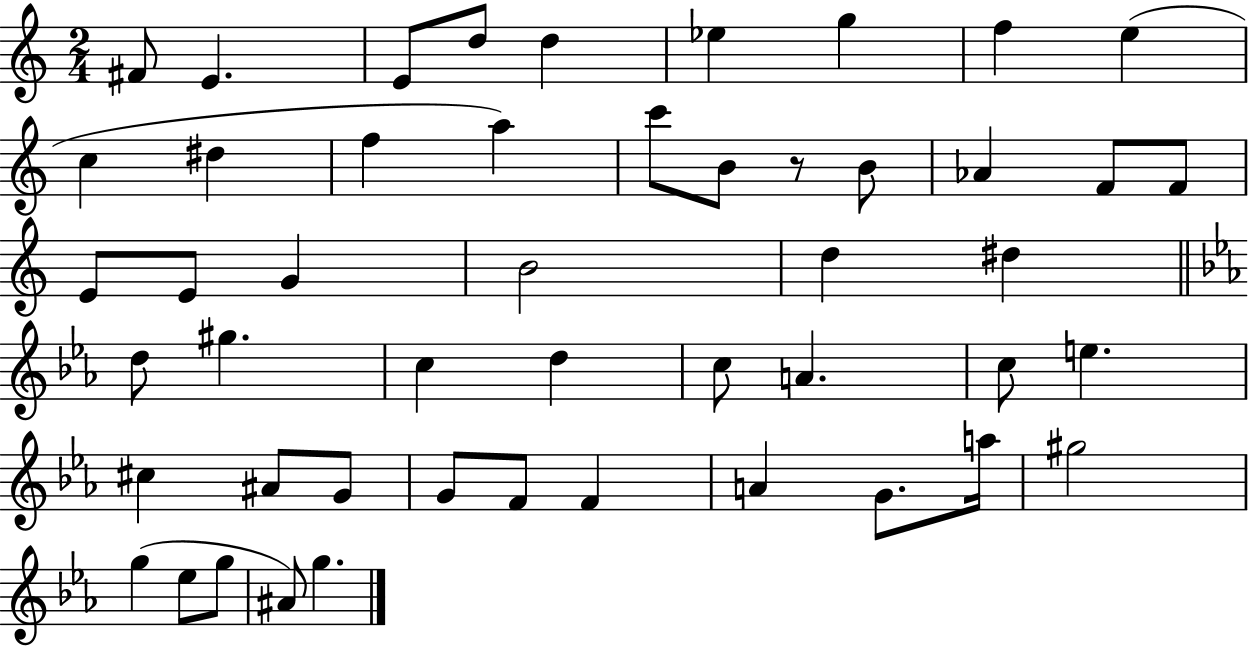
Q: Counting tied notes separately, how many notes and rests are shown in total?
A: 49